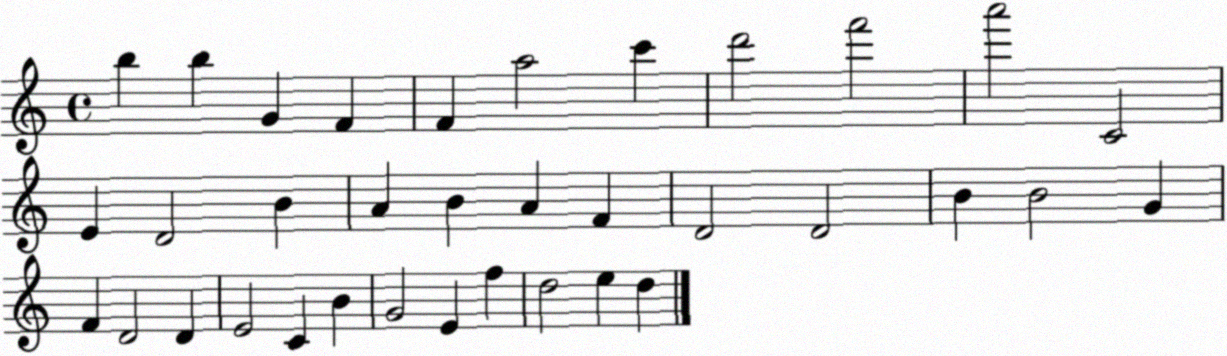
X:1
T:
M:C
L:1/8
K:C
b2 b2 G2 F2 | F2 a4 c'2 | d'4 f'4 | a'4 C4 |
E2 D4 B2 | A2 B2 A2 F2 | D4 D4 | B2 B4 G2 |
F2 D4 D2 | E4 C2 B2 | G4 E2 f2 | d4 e2 d2 |]